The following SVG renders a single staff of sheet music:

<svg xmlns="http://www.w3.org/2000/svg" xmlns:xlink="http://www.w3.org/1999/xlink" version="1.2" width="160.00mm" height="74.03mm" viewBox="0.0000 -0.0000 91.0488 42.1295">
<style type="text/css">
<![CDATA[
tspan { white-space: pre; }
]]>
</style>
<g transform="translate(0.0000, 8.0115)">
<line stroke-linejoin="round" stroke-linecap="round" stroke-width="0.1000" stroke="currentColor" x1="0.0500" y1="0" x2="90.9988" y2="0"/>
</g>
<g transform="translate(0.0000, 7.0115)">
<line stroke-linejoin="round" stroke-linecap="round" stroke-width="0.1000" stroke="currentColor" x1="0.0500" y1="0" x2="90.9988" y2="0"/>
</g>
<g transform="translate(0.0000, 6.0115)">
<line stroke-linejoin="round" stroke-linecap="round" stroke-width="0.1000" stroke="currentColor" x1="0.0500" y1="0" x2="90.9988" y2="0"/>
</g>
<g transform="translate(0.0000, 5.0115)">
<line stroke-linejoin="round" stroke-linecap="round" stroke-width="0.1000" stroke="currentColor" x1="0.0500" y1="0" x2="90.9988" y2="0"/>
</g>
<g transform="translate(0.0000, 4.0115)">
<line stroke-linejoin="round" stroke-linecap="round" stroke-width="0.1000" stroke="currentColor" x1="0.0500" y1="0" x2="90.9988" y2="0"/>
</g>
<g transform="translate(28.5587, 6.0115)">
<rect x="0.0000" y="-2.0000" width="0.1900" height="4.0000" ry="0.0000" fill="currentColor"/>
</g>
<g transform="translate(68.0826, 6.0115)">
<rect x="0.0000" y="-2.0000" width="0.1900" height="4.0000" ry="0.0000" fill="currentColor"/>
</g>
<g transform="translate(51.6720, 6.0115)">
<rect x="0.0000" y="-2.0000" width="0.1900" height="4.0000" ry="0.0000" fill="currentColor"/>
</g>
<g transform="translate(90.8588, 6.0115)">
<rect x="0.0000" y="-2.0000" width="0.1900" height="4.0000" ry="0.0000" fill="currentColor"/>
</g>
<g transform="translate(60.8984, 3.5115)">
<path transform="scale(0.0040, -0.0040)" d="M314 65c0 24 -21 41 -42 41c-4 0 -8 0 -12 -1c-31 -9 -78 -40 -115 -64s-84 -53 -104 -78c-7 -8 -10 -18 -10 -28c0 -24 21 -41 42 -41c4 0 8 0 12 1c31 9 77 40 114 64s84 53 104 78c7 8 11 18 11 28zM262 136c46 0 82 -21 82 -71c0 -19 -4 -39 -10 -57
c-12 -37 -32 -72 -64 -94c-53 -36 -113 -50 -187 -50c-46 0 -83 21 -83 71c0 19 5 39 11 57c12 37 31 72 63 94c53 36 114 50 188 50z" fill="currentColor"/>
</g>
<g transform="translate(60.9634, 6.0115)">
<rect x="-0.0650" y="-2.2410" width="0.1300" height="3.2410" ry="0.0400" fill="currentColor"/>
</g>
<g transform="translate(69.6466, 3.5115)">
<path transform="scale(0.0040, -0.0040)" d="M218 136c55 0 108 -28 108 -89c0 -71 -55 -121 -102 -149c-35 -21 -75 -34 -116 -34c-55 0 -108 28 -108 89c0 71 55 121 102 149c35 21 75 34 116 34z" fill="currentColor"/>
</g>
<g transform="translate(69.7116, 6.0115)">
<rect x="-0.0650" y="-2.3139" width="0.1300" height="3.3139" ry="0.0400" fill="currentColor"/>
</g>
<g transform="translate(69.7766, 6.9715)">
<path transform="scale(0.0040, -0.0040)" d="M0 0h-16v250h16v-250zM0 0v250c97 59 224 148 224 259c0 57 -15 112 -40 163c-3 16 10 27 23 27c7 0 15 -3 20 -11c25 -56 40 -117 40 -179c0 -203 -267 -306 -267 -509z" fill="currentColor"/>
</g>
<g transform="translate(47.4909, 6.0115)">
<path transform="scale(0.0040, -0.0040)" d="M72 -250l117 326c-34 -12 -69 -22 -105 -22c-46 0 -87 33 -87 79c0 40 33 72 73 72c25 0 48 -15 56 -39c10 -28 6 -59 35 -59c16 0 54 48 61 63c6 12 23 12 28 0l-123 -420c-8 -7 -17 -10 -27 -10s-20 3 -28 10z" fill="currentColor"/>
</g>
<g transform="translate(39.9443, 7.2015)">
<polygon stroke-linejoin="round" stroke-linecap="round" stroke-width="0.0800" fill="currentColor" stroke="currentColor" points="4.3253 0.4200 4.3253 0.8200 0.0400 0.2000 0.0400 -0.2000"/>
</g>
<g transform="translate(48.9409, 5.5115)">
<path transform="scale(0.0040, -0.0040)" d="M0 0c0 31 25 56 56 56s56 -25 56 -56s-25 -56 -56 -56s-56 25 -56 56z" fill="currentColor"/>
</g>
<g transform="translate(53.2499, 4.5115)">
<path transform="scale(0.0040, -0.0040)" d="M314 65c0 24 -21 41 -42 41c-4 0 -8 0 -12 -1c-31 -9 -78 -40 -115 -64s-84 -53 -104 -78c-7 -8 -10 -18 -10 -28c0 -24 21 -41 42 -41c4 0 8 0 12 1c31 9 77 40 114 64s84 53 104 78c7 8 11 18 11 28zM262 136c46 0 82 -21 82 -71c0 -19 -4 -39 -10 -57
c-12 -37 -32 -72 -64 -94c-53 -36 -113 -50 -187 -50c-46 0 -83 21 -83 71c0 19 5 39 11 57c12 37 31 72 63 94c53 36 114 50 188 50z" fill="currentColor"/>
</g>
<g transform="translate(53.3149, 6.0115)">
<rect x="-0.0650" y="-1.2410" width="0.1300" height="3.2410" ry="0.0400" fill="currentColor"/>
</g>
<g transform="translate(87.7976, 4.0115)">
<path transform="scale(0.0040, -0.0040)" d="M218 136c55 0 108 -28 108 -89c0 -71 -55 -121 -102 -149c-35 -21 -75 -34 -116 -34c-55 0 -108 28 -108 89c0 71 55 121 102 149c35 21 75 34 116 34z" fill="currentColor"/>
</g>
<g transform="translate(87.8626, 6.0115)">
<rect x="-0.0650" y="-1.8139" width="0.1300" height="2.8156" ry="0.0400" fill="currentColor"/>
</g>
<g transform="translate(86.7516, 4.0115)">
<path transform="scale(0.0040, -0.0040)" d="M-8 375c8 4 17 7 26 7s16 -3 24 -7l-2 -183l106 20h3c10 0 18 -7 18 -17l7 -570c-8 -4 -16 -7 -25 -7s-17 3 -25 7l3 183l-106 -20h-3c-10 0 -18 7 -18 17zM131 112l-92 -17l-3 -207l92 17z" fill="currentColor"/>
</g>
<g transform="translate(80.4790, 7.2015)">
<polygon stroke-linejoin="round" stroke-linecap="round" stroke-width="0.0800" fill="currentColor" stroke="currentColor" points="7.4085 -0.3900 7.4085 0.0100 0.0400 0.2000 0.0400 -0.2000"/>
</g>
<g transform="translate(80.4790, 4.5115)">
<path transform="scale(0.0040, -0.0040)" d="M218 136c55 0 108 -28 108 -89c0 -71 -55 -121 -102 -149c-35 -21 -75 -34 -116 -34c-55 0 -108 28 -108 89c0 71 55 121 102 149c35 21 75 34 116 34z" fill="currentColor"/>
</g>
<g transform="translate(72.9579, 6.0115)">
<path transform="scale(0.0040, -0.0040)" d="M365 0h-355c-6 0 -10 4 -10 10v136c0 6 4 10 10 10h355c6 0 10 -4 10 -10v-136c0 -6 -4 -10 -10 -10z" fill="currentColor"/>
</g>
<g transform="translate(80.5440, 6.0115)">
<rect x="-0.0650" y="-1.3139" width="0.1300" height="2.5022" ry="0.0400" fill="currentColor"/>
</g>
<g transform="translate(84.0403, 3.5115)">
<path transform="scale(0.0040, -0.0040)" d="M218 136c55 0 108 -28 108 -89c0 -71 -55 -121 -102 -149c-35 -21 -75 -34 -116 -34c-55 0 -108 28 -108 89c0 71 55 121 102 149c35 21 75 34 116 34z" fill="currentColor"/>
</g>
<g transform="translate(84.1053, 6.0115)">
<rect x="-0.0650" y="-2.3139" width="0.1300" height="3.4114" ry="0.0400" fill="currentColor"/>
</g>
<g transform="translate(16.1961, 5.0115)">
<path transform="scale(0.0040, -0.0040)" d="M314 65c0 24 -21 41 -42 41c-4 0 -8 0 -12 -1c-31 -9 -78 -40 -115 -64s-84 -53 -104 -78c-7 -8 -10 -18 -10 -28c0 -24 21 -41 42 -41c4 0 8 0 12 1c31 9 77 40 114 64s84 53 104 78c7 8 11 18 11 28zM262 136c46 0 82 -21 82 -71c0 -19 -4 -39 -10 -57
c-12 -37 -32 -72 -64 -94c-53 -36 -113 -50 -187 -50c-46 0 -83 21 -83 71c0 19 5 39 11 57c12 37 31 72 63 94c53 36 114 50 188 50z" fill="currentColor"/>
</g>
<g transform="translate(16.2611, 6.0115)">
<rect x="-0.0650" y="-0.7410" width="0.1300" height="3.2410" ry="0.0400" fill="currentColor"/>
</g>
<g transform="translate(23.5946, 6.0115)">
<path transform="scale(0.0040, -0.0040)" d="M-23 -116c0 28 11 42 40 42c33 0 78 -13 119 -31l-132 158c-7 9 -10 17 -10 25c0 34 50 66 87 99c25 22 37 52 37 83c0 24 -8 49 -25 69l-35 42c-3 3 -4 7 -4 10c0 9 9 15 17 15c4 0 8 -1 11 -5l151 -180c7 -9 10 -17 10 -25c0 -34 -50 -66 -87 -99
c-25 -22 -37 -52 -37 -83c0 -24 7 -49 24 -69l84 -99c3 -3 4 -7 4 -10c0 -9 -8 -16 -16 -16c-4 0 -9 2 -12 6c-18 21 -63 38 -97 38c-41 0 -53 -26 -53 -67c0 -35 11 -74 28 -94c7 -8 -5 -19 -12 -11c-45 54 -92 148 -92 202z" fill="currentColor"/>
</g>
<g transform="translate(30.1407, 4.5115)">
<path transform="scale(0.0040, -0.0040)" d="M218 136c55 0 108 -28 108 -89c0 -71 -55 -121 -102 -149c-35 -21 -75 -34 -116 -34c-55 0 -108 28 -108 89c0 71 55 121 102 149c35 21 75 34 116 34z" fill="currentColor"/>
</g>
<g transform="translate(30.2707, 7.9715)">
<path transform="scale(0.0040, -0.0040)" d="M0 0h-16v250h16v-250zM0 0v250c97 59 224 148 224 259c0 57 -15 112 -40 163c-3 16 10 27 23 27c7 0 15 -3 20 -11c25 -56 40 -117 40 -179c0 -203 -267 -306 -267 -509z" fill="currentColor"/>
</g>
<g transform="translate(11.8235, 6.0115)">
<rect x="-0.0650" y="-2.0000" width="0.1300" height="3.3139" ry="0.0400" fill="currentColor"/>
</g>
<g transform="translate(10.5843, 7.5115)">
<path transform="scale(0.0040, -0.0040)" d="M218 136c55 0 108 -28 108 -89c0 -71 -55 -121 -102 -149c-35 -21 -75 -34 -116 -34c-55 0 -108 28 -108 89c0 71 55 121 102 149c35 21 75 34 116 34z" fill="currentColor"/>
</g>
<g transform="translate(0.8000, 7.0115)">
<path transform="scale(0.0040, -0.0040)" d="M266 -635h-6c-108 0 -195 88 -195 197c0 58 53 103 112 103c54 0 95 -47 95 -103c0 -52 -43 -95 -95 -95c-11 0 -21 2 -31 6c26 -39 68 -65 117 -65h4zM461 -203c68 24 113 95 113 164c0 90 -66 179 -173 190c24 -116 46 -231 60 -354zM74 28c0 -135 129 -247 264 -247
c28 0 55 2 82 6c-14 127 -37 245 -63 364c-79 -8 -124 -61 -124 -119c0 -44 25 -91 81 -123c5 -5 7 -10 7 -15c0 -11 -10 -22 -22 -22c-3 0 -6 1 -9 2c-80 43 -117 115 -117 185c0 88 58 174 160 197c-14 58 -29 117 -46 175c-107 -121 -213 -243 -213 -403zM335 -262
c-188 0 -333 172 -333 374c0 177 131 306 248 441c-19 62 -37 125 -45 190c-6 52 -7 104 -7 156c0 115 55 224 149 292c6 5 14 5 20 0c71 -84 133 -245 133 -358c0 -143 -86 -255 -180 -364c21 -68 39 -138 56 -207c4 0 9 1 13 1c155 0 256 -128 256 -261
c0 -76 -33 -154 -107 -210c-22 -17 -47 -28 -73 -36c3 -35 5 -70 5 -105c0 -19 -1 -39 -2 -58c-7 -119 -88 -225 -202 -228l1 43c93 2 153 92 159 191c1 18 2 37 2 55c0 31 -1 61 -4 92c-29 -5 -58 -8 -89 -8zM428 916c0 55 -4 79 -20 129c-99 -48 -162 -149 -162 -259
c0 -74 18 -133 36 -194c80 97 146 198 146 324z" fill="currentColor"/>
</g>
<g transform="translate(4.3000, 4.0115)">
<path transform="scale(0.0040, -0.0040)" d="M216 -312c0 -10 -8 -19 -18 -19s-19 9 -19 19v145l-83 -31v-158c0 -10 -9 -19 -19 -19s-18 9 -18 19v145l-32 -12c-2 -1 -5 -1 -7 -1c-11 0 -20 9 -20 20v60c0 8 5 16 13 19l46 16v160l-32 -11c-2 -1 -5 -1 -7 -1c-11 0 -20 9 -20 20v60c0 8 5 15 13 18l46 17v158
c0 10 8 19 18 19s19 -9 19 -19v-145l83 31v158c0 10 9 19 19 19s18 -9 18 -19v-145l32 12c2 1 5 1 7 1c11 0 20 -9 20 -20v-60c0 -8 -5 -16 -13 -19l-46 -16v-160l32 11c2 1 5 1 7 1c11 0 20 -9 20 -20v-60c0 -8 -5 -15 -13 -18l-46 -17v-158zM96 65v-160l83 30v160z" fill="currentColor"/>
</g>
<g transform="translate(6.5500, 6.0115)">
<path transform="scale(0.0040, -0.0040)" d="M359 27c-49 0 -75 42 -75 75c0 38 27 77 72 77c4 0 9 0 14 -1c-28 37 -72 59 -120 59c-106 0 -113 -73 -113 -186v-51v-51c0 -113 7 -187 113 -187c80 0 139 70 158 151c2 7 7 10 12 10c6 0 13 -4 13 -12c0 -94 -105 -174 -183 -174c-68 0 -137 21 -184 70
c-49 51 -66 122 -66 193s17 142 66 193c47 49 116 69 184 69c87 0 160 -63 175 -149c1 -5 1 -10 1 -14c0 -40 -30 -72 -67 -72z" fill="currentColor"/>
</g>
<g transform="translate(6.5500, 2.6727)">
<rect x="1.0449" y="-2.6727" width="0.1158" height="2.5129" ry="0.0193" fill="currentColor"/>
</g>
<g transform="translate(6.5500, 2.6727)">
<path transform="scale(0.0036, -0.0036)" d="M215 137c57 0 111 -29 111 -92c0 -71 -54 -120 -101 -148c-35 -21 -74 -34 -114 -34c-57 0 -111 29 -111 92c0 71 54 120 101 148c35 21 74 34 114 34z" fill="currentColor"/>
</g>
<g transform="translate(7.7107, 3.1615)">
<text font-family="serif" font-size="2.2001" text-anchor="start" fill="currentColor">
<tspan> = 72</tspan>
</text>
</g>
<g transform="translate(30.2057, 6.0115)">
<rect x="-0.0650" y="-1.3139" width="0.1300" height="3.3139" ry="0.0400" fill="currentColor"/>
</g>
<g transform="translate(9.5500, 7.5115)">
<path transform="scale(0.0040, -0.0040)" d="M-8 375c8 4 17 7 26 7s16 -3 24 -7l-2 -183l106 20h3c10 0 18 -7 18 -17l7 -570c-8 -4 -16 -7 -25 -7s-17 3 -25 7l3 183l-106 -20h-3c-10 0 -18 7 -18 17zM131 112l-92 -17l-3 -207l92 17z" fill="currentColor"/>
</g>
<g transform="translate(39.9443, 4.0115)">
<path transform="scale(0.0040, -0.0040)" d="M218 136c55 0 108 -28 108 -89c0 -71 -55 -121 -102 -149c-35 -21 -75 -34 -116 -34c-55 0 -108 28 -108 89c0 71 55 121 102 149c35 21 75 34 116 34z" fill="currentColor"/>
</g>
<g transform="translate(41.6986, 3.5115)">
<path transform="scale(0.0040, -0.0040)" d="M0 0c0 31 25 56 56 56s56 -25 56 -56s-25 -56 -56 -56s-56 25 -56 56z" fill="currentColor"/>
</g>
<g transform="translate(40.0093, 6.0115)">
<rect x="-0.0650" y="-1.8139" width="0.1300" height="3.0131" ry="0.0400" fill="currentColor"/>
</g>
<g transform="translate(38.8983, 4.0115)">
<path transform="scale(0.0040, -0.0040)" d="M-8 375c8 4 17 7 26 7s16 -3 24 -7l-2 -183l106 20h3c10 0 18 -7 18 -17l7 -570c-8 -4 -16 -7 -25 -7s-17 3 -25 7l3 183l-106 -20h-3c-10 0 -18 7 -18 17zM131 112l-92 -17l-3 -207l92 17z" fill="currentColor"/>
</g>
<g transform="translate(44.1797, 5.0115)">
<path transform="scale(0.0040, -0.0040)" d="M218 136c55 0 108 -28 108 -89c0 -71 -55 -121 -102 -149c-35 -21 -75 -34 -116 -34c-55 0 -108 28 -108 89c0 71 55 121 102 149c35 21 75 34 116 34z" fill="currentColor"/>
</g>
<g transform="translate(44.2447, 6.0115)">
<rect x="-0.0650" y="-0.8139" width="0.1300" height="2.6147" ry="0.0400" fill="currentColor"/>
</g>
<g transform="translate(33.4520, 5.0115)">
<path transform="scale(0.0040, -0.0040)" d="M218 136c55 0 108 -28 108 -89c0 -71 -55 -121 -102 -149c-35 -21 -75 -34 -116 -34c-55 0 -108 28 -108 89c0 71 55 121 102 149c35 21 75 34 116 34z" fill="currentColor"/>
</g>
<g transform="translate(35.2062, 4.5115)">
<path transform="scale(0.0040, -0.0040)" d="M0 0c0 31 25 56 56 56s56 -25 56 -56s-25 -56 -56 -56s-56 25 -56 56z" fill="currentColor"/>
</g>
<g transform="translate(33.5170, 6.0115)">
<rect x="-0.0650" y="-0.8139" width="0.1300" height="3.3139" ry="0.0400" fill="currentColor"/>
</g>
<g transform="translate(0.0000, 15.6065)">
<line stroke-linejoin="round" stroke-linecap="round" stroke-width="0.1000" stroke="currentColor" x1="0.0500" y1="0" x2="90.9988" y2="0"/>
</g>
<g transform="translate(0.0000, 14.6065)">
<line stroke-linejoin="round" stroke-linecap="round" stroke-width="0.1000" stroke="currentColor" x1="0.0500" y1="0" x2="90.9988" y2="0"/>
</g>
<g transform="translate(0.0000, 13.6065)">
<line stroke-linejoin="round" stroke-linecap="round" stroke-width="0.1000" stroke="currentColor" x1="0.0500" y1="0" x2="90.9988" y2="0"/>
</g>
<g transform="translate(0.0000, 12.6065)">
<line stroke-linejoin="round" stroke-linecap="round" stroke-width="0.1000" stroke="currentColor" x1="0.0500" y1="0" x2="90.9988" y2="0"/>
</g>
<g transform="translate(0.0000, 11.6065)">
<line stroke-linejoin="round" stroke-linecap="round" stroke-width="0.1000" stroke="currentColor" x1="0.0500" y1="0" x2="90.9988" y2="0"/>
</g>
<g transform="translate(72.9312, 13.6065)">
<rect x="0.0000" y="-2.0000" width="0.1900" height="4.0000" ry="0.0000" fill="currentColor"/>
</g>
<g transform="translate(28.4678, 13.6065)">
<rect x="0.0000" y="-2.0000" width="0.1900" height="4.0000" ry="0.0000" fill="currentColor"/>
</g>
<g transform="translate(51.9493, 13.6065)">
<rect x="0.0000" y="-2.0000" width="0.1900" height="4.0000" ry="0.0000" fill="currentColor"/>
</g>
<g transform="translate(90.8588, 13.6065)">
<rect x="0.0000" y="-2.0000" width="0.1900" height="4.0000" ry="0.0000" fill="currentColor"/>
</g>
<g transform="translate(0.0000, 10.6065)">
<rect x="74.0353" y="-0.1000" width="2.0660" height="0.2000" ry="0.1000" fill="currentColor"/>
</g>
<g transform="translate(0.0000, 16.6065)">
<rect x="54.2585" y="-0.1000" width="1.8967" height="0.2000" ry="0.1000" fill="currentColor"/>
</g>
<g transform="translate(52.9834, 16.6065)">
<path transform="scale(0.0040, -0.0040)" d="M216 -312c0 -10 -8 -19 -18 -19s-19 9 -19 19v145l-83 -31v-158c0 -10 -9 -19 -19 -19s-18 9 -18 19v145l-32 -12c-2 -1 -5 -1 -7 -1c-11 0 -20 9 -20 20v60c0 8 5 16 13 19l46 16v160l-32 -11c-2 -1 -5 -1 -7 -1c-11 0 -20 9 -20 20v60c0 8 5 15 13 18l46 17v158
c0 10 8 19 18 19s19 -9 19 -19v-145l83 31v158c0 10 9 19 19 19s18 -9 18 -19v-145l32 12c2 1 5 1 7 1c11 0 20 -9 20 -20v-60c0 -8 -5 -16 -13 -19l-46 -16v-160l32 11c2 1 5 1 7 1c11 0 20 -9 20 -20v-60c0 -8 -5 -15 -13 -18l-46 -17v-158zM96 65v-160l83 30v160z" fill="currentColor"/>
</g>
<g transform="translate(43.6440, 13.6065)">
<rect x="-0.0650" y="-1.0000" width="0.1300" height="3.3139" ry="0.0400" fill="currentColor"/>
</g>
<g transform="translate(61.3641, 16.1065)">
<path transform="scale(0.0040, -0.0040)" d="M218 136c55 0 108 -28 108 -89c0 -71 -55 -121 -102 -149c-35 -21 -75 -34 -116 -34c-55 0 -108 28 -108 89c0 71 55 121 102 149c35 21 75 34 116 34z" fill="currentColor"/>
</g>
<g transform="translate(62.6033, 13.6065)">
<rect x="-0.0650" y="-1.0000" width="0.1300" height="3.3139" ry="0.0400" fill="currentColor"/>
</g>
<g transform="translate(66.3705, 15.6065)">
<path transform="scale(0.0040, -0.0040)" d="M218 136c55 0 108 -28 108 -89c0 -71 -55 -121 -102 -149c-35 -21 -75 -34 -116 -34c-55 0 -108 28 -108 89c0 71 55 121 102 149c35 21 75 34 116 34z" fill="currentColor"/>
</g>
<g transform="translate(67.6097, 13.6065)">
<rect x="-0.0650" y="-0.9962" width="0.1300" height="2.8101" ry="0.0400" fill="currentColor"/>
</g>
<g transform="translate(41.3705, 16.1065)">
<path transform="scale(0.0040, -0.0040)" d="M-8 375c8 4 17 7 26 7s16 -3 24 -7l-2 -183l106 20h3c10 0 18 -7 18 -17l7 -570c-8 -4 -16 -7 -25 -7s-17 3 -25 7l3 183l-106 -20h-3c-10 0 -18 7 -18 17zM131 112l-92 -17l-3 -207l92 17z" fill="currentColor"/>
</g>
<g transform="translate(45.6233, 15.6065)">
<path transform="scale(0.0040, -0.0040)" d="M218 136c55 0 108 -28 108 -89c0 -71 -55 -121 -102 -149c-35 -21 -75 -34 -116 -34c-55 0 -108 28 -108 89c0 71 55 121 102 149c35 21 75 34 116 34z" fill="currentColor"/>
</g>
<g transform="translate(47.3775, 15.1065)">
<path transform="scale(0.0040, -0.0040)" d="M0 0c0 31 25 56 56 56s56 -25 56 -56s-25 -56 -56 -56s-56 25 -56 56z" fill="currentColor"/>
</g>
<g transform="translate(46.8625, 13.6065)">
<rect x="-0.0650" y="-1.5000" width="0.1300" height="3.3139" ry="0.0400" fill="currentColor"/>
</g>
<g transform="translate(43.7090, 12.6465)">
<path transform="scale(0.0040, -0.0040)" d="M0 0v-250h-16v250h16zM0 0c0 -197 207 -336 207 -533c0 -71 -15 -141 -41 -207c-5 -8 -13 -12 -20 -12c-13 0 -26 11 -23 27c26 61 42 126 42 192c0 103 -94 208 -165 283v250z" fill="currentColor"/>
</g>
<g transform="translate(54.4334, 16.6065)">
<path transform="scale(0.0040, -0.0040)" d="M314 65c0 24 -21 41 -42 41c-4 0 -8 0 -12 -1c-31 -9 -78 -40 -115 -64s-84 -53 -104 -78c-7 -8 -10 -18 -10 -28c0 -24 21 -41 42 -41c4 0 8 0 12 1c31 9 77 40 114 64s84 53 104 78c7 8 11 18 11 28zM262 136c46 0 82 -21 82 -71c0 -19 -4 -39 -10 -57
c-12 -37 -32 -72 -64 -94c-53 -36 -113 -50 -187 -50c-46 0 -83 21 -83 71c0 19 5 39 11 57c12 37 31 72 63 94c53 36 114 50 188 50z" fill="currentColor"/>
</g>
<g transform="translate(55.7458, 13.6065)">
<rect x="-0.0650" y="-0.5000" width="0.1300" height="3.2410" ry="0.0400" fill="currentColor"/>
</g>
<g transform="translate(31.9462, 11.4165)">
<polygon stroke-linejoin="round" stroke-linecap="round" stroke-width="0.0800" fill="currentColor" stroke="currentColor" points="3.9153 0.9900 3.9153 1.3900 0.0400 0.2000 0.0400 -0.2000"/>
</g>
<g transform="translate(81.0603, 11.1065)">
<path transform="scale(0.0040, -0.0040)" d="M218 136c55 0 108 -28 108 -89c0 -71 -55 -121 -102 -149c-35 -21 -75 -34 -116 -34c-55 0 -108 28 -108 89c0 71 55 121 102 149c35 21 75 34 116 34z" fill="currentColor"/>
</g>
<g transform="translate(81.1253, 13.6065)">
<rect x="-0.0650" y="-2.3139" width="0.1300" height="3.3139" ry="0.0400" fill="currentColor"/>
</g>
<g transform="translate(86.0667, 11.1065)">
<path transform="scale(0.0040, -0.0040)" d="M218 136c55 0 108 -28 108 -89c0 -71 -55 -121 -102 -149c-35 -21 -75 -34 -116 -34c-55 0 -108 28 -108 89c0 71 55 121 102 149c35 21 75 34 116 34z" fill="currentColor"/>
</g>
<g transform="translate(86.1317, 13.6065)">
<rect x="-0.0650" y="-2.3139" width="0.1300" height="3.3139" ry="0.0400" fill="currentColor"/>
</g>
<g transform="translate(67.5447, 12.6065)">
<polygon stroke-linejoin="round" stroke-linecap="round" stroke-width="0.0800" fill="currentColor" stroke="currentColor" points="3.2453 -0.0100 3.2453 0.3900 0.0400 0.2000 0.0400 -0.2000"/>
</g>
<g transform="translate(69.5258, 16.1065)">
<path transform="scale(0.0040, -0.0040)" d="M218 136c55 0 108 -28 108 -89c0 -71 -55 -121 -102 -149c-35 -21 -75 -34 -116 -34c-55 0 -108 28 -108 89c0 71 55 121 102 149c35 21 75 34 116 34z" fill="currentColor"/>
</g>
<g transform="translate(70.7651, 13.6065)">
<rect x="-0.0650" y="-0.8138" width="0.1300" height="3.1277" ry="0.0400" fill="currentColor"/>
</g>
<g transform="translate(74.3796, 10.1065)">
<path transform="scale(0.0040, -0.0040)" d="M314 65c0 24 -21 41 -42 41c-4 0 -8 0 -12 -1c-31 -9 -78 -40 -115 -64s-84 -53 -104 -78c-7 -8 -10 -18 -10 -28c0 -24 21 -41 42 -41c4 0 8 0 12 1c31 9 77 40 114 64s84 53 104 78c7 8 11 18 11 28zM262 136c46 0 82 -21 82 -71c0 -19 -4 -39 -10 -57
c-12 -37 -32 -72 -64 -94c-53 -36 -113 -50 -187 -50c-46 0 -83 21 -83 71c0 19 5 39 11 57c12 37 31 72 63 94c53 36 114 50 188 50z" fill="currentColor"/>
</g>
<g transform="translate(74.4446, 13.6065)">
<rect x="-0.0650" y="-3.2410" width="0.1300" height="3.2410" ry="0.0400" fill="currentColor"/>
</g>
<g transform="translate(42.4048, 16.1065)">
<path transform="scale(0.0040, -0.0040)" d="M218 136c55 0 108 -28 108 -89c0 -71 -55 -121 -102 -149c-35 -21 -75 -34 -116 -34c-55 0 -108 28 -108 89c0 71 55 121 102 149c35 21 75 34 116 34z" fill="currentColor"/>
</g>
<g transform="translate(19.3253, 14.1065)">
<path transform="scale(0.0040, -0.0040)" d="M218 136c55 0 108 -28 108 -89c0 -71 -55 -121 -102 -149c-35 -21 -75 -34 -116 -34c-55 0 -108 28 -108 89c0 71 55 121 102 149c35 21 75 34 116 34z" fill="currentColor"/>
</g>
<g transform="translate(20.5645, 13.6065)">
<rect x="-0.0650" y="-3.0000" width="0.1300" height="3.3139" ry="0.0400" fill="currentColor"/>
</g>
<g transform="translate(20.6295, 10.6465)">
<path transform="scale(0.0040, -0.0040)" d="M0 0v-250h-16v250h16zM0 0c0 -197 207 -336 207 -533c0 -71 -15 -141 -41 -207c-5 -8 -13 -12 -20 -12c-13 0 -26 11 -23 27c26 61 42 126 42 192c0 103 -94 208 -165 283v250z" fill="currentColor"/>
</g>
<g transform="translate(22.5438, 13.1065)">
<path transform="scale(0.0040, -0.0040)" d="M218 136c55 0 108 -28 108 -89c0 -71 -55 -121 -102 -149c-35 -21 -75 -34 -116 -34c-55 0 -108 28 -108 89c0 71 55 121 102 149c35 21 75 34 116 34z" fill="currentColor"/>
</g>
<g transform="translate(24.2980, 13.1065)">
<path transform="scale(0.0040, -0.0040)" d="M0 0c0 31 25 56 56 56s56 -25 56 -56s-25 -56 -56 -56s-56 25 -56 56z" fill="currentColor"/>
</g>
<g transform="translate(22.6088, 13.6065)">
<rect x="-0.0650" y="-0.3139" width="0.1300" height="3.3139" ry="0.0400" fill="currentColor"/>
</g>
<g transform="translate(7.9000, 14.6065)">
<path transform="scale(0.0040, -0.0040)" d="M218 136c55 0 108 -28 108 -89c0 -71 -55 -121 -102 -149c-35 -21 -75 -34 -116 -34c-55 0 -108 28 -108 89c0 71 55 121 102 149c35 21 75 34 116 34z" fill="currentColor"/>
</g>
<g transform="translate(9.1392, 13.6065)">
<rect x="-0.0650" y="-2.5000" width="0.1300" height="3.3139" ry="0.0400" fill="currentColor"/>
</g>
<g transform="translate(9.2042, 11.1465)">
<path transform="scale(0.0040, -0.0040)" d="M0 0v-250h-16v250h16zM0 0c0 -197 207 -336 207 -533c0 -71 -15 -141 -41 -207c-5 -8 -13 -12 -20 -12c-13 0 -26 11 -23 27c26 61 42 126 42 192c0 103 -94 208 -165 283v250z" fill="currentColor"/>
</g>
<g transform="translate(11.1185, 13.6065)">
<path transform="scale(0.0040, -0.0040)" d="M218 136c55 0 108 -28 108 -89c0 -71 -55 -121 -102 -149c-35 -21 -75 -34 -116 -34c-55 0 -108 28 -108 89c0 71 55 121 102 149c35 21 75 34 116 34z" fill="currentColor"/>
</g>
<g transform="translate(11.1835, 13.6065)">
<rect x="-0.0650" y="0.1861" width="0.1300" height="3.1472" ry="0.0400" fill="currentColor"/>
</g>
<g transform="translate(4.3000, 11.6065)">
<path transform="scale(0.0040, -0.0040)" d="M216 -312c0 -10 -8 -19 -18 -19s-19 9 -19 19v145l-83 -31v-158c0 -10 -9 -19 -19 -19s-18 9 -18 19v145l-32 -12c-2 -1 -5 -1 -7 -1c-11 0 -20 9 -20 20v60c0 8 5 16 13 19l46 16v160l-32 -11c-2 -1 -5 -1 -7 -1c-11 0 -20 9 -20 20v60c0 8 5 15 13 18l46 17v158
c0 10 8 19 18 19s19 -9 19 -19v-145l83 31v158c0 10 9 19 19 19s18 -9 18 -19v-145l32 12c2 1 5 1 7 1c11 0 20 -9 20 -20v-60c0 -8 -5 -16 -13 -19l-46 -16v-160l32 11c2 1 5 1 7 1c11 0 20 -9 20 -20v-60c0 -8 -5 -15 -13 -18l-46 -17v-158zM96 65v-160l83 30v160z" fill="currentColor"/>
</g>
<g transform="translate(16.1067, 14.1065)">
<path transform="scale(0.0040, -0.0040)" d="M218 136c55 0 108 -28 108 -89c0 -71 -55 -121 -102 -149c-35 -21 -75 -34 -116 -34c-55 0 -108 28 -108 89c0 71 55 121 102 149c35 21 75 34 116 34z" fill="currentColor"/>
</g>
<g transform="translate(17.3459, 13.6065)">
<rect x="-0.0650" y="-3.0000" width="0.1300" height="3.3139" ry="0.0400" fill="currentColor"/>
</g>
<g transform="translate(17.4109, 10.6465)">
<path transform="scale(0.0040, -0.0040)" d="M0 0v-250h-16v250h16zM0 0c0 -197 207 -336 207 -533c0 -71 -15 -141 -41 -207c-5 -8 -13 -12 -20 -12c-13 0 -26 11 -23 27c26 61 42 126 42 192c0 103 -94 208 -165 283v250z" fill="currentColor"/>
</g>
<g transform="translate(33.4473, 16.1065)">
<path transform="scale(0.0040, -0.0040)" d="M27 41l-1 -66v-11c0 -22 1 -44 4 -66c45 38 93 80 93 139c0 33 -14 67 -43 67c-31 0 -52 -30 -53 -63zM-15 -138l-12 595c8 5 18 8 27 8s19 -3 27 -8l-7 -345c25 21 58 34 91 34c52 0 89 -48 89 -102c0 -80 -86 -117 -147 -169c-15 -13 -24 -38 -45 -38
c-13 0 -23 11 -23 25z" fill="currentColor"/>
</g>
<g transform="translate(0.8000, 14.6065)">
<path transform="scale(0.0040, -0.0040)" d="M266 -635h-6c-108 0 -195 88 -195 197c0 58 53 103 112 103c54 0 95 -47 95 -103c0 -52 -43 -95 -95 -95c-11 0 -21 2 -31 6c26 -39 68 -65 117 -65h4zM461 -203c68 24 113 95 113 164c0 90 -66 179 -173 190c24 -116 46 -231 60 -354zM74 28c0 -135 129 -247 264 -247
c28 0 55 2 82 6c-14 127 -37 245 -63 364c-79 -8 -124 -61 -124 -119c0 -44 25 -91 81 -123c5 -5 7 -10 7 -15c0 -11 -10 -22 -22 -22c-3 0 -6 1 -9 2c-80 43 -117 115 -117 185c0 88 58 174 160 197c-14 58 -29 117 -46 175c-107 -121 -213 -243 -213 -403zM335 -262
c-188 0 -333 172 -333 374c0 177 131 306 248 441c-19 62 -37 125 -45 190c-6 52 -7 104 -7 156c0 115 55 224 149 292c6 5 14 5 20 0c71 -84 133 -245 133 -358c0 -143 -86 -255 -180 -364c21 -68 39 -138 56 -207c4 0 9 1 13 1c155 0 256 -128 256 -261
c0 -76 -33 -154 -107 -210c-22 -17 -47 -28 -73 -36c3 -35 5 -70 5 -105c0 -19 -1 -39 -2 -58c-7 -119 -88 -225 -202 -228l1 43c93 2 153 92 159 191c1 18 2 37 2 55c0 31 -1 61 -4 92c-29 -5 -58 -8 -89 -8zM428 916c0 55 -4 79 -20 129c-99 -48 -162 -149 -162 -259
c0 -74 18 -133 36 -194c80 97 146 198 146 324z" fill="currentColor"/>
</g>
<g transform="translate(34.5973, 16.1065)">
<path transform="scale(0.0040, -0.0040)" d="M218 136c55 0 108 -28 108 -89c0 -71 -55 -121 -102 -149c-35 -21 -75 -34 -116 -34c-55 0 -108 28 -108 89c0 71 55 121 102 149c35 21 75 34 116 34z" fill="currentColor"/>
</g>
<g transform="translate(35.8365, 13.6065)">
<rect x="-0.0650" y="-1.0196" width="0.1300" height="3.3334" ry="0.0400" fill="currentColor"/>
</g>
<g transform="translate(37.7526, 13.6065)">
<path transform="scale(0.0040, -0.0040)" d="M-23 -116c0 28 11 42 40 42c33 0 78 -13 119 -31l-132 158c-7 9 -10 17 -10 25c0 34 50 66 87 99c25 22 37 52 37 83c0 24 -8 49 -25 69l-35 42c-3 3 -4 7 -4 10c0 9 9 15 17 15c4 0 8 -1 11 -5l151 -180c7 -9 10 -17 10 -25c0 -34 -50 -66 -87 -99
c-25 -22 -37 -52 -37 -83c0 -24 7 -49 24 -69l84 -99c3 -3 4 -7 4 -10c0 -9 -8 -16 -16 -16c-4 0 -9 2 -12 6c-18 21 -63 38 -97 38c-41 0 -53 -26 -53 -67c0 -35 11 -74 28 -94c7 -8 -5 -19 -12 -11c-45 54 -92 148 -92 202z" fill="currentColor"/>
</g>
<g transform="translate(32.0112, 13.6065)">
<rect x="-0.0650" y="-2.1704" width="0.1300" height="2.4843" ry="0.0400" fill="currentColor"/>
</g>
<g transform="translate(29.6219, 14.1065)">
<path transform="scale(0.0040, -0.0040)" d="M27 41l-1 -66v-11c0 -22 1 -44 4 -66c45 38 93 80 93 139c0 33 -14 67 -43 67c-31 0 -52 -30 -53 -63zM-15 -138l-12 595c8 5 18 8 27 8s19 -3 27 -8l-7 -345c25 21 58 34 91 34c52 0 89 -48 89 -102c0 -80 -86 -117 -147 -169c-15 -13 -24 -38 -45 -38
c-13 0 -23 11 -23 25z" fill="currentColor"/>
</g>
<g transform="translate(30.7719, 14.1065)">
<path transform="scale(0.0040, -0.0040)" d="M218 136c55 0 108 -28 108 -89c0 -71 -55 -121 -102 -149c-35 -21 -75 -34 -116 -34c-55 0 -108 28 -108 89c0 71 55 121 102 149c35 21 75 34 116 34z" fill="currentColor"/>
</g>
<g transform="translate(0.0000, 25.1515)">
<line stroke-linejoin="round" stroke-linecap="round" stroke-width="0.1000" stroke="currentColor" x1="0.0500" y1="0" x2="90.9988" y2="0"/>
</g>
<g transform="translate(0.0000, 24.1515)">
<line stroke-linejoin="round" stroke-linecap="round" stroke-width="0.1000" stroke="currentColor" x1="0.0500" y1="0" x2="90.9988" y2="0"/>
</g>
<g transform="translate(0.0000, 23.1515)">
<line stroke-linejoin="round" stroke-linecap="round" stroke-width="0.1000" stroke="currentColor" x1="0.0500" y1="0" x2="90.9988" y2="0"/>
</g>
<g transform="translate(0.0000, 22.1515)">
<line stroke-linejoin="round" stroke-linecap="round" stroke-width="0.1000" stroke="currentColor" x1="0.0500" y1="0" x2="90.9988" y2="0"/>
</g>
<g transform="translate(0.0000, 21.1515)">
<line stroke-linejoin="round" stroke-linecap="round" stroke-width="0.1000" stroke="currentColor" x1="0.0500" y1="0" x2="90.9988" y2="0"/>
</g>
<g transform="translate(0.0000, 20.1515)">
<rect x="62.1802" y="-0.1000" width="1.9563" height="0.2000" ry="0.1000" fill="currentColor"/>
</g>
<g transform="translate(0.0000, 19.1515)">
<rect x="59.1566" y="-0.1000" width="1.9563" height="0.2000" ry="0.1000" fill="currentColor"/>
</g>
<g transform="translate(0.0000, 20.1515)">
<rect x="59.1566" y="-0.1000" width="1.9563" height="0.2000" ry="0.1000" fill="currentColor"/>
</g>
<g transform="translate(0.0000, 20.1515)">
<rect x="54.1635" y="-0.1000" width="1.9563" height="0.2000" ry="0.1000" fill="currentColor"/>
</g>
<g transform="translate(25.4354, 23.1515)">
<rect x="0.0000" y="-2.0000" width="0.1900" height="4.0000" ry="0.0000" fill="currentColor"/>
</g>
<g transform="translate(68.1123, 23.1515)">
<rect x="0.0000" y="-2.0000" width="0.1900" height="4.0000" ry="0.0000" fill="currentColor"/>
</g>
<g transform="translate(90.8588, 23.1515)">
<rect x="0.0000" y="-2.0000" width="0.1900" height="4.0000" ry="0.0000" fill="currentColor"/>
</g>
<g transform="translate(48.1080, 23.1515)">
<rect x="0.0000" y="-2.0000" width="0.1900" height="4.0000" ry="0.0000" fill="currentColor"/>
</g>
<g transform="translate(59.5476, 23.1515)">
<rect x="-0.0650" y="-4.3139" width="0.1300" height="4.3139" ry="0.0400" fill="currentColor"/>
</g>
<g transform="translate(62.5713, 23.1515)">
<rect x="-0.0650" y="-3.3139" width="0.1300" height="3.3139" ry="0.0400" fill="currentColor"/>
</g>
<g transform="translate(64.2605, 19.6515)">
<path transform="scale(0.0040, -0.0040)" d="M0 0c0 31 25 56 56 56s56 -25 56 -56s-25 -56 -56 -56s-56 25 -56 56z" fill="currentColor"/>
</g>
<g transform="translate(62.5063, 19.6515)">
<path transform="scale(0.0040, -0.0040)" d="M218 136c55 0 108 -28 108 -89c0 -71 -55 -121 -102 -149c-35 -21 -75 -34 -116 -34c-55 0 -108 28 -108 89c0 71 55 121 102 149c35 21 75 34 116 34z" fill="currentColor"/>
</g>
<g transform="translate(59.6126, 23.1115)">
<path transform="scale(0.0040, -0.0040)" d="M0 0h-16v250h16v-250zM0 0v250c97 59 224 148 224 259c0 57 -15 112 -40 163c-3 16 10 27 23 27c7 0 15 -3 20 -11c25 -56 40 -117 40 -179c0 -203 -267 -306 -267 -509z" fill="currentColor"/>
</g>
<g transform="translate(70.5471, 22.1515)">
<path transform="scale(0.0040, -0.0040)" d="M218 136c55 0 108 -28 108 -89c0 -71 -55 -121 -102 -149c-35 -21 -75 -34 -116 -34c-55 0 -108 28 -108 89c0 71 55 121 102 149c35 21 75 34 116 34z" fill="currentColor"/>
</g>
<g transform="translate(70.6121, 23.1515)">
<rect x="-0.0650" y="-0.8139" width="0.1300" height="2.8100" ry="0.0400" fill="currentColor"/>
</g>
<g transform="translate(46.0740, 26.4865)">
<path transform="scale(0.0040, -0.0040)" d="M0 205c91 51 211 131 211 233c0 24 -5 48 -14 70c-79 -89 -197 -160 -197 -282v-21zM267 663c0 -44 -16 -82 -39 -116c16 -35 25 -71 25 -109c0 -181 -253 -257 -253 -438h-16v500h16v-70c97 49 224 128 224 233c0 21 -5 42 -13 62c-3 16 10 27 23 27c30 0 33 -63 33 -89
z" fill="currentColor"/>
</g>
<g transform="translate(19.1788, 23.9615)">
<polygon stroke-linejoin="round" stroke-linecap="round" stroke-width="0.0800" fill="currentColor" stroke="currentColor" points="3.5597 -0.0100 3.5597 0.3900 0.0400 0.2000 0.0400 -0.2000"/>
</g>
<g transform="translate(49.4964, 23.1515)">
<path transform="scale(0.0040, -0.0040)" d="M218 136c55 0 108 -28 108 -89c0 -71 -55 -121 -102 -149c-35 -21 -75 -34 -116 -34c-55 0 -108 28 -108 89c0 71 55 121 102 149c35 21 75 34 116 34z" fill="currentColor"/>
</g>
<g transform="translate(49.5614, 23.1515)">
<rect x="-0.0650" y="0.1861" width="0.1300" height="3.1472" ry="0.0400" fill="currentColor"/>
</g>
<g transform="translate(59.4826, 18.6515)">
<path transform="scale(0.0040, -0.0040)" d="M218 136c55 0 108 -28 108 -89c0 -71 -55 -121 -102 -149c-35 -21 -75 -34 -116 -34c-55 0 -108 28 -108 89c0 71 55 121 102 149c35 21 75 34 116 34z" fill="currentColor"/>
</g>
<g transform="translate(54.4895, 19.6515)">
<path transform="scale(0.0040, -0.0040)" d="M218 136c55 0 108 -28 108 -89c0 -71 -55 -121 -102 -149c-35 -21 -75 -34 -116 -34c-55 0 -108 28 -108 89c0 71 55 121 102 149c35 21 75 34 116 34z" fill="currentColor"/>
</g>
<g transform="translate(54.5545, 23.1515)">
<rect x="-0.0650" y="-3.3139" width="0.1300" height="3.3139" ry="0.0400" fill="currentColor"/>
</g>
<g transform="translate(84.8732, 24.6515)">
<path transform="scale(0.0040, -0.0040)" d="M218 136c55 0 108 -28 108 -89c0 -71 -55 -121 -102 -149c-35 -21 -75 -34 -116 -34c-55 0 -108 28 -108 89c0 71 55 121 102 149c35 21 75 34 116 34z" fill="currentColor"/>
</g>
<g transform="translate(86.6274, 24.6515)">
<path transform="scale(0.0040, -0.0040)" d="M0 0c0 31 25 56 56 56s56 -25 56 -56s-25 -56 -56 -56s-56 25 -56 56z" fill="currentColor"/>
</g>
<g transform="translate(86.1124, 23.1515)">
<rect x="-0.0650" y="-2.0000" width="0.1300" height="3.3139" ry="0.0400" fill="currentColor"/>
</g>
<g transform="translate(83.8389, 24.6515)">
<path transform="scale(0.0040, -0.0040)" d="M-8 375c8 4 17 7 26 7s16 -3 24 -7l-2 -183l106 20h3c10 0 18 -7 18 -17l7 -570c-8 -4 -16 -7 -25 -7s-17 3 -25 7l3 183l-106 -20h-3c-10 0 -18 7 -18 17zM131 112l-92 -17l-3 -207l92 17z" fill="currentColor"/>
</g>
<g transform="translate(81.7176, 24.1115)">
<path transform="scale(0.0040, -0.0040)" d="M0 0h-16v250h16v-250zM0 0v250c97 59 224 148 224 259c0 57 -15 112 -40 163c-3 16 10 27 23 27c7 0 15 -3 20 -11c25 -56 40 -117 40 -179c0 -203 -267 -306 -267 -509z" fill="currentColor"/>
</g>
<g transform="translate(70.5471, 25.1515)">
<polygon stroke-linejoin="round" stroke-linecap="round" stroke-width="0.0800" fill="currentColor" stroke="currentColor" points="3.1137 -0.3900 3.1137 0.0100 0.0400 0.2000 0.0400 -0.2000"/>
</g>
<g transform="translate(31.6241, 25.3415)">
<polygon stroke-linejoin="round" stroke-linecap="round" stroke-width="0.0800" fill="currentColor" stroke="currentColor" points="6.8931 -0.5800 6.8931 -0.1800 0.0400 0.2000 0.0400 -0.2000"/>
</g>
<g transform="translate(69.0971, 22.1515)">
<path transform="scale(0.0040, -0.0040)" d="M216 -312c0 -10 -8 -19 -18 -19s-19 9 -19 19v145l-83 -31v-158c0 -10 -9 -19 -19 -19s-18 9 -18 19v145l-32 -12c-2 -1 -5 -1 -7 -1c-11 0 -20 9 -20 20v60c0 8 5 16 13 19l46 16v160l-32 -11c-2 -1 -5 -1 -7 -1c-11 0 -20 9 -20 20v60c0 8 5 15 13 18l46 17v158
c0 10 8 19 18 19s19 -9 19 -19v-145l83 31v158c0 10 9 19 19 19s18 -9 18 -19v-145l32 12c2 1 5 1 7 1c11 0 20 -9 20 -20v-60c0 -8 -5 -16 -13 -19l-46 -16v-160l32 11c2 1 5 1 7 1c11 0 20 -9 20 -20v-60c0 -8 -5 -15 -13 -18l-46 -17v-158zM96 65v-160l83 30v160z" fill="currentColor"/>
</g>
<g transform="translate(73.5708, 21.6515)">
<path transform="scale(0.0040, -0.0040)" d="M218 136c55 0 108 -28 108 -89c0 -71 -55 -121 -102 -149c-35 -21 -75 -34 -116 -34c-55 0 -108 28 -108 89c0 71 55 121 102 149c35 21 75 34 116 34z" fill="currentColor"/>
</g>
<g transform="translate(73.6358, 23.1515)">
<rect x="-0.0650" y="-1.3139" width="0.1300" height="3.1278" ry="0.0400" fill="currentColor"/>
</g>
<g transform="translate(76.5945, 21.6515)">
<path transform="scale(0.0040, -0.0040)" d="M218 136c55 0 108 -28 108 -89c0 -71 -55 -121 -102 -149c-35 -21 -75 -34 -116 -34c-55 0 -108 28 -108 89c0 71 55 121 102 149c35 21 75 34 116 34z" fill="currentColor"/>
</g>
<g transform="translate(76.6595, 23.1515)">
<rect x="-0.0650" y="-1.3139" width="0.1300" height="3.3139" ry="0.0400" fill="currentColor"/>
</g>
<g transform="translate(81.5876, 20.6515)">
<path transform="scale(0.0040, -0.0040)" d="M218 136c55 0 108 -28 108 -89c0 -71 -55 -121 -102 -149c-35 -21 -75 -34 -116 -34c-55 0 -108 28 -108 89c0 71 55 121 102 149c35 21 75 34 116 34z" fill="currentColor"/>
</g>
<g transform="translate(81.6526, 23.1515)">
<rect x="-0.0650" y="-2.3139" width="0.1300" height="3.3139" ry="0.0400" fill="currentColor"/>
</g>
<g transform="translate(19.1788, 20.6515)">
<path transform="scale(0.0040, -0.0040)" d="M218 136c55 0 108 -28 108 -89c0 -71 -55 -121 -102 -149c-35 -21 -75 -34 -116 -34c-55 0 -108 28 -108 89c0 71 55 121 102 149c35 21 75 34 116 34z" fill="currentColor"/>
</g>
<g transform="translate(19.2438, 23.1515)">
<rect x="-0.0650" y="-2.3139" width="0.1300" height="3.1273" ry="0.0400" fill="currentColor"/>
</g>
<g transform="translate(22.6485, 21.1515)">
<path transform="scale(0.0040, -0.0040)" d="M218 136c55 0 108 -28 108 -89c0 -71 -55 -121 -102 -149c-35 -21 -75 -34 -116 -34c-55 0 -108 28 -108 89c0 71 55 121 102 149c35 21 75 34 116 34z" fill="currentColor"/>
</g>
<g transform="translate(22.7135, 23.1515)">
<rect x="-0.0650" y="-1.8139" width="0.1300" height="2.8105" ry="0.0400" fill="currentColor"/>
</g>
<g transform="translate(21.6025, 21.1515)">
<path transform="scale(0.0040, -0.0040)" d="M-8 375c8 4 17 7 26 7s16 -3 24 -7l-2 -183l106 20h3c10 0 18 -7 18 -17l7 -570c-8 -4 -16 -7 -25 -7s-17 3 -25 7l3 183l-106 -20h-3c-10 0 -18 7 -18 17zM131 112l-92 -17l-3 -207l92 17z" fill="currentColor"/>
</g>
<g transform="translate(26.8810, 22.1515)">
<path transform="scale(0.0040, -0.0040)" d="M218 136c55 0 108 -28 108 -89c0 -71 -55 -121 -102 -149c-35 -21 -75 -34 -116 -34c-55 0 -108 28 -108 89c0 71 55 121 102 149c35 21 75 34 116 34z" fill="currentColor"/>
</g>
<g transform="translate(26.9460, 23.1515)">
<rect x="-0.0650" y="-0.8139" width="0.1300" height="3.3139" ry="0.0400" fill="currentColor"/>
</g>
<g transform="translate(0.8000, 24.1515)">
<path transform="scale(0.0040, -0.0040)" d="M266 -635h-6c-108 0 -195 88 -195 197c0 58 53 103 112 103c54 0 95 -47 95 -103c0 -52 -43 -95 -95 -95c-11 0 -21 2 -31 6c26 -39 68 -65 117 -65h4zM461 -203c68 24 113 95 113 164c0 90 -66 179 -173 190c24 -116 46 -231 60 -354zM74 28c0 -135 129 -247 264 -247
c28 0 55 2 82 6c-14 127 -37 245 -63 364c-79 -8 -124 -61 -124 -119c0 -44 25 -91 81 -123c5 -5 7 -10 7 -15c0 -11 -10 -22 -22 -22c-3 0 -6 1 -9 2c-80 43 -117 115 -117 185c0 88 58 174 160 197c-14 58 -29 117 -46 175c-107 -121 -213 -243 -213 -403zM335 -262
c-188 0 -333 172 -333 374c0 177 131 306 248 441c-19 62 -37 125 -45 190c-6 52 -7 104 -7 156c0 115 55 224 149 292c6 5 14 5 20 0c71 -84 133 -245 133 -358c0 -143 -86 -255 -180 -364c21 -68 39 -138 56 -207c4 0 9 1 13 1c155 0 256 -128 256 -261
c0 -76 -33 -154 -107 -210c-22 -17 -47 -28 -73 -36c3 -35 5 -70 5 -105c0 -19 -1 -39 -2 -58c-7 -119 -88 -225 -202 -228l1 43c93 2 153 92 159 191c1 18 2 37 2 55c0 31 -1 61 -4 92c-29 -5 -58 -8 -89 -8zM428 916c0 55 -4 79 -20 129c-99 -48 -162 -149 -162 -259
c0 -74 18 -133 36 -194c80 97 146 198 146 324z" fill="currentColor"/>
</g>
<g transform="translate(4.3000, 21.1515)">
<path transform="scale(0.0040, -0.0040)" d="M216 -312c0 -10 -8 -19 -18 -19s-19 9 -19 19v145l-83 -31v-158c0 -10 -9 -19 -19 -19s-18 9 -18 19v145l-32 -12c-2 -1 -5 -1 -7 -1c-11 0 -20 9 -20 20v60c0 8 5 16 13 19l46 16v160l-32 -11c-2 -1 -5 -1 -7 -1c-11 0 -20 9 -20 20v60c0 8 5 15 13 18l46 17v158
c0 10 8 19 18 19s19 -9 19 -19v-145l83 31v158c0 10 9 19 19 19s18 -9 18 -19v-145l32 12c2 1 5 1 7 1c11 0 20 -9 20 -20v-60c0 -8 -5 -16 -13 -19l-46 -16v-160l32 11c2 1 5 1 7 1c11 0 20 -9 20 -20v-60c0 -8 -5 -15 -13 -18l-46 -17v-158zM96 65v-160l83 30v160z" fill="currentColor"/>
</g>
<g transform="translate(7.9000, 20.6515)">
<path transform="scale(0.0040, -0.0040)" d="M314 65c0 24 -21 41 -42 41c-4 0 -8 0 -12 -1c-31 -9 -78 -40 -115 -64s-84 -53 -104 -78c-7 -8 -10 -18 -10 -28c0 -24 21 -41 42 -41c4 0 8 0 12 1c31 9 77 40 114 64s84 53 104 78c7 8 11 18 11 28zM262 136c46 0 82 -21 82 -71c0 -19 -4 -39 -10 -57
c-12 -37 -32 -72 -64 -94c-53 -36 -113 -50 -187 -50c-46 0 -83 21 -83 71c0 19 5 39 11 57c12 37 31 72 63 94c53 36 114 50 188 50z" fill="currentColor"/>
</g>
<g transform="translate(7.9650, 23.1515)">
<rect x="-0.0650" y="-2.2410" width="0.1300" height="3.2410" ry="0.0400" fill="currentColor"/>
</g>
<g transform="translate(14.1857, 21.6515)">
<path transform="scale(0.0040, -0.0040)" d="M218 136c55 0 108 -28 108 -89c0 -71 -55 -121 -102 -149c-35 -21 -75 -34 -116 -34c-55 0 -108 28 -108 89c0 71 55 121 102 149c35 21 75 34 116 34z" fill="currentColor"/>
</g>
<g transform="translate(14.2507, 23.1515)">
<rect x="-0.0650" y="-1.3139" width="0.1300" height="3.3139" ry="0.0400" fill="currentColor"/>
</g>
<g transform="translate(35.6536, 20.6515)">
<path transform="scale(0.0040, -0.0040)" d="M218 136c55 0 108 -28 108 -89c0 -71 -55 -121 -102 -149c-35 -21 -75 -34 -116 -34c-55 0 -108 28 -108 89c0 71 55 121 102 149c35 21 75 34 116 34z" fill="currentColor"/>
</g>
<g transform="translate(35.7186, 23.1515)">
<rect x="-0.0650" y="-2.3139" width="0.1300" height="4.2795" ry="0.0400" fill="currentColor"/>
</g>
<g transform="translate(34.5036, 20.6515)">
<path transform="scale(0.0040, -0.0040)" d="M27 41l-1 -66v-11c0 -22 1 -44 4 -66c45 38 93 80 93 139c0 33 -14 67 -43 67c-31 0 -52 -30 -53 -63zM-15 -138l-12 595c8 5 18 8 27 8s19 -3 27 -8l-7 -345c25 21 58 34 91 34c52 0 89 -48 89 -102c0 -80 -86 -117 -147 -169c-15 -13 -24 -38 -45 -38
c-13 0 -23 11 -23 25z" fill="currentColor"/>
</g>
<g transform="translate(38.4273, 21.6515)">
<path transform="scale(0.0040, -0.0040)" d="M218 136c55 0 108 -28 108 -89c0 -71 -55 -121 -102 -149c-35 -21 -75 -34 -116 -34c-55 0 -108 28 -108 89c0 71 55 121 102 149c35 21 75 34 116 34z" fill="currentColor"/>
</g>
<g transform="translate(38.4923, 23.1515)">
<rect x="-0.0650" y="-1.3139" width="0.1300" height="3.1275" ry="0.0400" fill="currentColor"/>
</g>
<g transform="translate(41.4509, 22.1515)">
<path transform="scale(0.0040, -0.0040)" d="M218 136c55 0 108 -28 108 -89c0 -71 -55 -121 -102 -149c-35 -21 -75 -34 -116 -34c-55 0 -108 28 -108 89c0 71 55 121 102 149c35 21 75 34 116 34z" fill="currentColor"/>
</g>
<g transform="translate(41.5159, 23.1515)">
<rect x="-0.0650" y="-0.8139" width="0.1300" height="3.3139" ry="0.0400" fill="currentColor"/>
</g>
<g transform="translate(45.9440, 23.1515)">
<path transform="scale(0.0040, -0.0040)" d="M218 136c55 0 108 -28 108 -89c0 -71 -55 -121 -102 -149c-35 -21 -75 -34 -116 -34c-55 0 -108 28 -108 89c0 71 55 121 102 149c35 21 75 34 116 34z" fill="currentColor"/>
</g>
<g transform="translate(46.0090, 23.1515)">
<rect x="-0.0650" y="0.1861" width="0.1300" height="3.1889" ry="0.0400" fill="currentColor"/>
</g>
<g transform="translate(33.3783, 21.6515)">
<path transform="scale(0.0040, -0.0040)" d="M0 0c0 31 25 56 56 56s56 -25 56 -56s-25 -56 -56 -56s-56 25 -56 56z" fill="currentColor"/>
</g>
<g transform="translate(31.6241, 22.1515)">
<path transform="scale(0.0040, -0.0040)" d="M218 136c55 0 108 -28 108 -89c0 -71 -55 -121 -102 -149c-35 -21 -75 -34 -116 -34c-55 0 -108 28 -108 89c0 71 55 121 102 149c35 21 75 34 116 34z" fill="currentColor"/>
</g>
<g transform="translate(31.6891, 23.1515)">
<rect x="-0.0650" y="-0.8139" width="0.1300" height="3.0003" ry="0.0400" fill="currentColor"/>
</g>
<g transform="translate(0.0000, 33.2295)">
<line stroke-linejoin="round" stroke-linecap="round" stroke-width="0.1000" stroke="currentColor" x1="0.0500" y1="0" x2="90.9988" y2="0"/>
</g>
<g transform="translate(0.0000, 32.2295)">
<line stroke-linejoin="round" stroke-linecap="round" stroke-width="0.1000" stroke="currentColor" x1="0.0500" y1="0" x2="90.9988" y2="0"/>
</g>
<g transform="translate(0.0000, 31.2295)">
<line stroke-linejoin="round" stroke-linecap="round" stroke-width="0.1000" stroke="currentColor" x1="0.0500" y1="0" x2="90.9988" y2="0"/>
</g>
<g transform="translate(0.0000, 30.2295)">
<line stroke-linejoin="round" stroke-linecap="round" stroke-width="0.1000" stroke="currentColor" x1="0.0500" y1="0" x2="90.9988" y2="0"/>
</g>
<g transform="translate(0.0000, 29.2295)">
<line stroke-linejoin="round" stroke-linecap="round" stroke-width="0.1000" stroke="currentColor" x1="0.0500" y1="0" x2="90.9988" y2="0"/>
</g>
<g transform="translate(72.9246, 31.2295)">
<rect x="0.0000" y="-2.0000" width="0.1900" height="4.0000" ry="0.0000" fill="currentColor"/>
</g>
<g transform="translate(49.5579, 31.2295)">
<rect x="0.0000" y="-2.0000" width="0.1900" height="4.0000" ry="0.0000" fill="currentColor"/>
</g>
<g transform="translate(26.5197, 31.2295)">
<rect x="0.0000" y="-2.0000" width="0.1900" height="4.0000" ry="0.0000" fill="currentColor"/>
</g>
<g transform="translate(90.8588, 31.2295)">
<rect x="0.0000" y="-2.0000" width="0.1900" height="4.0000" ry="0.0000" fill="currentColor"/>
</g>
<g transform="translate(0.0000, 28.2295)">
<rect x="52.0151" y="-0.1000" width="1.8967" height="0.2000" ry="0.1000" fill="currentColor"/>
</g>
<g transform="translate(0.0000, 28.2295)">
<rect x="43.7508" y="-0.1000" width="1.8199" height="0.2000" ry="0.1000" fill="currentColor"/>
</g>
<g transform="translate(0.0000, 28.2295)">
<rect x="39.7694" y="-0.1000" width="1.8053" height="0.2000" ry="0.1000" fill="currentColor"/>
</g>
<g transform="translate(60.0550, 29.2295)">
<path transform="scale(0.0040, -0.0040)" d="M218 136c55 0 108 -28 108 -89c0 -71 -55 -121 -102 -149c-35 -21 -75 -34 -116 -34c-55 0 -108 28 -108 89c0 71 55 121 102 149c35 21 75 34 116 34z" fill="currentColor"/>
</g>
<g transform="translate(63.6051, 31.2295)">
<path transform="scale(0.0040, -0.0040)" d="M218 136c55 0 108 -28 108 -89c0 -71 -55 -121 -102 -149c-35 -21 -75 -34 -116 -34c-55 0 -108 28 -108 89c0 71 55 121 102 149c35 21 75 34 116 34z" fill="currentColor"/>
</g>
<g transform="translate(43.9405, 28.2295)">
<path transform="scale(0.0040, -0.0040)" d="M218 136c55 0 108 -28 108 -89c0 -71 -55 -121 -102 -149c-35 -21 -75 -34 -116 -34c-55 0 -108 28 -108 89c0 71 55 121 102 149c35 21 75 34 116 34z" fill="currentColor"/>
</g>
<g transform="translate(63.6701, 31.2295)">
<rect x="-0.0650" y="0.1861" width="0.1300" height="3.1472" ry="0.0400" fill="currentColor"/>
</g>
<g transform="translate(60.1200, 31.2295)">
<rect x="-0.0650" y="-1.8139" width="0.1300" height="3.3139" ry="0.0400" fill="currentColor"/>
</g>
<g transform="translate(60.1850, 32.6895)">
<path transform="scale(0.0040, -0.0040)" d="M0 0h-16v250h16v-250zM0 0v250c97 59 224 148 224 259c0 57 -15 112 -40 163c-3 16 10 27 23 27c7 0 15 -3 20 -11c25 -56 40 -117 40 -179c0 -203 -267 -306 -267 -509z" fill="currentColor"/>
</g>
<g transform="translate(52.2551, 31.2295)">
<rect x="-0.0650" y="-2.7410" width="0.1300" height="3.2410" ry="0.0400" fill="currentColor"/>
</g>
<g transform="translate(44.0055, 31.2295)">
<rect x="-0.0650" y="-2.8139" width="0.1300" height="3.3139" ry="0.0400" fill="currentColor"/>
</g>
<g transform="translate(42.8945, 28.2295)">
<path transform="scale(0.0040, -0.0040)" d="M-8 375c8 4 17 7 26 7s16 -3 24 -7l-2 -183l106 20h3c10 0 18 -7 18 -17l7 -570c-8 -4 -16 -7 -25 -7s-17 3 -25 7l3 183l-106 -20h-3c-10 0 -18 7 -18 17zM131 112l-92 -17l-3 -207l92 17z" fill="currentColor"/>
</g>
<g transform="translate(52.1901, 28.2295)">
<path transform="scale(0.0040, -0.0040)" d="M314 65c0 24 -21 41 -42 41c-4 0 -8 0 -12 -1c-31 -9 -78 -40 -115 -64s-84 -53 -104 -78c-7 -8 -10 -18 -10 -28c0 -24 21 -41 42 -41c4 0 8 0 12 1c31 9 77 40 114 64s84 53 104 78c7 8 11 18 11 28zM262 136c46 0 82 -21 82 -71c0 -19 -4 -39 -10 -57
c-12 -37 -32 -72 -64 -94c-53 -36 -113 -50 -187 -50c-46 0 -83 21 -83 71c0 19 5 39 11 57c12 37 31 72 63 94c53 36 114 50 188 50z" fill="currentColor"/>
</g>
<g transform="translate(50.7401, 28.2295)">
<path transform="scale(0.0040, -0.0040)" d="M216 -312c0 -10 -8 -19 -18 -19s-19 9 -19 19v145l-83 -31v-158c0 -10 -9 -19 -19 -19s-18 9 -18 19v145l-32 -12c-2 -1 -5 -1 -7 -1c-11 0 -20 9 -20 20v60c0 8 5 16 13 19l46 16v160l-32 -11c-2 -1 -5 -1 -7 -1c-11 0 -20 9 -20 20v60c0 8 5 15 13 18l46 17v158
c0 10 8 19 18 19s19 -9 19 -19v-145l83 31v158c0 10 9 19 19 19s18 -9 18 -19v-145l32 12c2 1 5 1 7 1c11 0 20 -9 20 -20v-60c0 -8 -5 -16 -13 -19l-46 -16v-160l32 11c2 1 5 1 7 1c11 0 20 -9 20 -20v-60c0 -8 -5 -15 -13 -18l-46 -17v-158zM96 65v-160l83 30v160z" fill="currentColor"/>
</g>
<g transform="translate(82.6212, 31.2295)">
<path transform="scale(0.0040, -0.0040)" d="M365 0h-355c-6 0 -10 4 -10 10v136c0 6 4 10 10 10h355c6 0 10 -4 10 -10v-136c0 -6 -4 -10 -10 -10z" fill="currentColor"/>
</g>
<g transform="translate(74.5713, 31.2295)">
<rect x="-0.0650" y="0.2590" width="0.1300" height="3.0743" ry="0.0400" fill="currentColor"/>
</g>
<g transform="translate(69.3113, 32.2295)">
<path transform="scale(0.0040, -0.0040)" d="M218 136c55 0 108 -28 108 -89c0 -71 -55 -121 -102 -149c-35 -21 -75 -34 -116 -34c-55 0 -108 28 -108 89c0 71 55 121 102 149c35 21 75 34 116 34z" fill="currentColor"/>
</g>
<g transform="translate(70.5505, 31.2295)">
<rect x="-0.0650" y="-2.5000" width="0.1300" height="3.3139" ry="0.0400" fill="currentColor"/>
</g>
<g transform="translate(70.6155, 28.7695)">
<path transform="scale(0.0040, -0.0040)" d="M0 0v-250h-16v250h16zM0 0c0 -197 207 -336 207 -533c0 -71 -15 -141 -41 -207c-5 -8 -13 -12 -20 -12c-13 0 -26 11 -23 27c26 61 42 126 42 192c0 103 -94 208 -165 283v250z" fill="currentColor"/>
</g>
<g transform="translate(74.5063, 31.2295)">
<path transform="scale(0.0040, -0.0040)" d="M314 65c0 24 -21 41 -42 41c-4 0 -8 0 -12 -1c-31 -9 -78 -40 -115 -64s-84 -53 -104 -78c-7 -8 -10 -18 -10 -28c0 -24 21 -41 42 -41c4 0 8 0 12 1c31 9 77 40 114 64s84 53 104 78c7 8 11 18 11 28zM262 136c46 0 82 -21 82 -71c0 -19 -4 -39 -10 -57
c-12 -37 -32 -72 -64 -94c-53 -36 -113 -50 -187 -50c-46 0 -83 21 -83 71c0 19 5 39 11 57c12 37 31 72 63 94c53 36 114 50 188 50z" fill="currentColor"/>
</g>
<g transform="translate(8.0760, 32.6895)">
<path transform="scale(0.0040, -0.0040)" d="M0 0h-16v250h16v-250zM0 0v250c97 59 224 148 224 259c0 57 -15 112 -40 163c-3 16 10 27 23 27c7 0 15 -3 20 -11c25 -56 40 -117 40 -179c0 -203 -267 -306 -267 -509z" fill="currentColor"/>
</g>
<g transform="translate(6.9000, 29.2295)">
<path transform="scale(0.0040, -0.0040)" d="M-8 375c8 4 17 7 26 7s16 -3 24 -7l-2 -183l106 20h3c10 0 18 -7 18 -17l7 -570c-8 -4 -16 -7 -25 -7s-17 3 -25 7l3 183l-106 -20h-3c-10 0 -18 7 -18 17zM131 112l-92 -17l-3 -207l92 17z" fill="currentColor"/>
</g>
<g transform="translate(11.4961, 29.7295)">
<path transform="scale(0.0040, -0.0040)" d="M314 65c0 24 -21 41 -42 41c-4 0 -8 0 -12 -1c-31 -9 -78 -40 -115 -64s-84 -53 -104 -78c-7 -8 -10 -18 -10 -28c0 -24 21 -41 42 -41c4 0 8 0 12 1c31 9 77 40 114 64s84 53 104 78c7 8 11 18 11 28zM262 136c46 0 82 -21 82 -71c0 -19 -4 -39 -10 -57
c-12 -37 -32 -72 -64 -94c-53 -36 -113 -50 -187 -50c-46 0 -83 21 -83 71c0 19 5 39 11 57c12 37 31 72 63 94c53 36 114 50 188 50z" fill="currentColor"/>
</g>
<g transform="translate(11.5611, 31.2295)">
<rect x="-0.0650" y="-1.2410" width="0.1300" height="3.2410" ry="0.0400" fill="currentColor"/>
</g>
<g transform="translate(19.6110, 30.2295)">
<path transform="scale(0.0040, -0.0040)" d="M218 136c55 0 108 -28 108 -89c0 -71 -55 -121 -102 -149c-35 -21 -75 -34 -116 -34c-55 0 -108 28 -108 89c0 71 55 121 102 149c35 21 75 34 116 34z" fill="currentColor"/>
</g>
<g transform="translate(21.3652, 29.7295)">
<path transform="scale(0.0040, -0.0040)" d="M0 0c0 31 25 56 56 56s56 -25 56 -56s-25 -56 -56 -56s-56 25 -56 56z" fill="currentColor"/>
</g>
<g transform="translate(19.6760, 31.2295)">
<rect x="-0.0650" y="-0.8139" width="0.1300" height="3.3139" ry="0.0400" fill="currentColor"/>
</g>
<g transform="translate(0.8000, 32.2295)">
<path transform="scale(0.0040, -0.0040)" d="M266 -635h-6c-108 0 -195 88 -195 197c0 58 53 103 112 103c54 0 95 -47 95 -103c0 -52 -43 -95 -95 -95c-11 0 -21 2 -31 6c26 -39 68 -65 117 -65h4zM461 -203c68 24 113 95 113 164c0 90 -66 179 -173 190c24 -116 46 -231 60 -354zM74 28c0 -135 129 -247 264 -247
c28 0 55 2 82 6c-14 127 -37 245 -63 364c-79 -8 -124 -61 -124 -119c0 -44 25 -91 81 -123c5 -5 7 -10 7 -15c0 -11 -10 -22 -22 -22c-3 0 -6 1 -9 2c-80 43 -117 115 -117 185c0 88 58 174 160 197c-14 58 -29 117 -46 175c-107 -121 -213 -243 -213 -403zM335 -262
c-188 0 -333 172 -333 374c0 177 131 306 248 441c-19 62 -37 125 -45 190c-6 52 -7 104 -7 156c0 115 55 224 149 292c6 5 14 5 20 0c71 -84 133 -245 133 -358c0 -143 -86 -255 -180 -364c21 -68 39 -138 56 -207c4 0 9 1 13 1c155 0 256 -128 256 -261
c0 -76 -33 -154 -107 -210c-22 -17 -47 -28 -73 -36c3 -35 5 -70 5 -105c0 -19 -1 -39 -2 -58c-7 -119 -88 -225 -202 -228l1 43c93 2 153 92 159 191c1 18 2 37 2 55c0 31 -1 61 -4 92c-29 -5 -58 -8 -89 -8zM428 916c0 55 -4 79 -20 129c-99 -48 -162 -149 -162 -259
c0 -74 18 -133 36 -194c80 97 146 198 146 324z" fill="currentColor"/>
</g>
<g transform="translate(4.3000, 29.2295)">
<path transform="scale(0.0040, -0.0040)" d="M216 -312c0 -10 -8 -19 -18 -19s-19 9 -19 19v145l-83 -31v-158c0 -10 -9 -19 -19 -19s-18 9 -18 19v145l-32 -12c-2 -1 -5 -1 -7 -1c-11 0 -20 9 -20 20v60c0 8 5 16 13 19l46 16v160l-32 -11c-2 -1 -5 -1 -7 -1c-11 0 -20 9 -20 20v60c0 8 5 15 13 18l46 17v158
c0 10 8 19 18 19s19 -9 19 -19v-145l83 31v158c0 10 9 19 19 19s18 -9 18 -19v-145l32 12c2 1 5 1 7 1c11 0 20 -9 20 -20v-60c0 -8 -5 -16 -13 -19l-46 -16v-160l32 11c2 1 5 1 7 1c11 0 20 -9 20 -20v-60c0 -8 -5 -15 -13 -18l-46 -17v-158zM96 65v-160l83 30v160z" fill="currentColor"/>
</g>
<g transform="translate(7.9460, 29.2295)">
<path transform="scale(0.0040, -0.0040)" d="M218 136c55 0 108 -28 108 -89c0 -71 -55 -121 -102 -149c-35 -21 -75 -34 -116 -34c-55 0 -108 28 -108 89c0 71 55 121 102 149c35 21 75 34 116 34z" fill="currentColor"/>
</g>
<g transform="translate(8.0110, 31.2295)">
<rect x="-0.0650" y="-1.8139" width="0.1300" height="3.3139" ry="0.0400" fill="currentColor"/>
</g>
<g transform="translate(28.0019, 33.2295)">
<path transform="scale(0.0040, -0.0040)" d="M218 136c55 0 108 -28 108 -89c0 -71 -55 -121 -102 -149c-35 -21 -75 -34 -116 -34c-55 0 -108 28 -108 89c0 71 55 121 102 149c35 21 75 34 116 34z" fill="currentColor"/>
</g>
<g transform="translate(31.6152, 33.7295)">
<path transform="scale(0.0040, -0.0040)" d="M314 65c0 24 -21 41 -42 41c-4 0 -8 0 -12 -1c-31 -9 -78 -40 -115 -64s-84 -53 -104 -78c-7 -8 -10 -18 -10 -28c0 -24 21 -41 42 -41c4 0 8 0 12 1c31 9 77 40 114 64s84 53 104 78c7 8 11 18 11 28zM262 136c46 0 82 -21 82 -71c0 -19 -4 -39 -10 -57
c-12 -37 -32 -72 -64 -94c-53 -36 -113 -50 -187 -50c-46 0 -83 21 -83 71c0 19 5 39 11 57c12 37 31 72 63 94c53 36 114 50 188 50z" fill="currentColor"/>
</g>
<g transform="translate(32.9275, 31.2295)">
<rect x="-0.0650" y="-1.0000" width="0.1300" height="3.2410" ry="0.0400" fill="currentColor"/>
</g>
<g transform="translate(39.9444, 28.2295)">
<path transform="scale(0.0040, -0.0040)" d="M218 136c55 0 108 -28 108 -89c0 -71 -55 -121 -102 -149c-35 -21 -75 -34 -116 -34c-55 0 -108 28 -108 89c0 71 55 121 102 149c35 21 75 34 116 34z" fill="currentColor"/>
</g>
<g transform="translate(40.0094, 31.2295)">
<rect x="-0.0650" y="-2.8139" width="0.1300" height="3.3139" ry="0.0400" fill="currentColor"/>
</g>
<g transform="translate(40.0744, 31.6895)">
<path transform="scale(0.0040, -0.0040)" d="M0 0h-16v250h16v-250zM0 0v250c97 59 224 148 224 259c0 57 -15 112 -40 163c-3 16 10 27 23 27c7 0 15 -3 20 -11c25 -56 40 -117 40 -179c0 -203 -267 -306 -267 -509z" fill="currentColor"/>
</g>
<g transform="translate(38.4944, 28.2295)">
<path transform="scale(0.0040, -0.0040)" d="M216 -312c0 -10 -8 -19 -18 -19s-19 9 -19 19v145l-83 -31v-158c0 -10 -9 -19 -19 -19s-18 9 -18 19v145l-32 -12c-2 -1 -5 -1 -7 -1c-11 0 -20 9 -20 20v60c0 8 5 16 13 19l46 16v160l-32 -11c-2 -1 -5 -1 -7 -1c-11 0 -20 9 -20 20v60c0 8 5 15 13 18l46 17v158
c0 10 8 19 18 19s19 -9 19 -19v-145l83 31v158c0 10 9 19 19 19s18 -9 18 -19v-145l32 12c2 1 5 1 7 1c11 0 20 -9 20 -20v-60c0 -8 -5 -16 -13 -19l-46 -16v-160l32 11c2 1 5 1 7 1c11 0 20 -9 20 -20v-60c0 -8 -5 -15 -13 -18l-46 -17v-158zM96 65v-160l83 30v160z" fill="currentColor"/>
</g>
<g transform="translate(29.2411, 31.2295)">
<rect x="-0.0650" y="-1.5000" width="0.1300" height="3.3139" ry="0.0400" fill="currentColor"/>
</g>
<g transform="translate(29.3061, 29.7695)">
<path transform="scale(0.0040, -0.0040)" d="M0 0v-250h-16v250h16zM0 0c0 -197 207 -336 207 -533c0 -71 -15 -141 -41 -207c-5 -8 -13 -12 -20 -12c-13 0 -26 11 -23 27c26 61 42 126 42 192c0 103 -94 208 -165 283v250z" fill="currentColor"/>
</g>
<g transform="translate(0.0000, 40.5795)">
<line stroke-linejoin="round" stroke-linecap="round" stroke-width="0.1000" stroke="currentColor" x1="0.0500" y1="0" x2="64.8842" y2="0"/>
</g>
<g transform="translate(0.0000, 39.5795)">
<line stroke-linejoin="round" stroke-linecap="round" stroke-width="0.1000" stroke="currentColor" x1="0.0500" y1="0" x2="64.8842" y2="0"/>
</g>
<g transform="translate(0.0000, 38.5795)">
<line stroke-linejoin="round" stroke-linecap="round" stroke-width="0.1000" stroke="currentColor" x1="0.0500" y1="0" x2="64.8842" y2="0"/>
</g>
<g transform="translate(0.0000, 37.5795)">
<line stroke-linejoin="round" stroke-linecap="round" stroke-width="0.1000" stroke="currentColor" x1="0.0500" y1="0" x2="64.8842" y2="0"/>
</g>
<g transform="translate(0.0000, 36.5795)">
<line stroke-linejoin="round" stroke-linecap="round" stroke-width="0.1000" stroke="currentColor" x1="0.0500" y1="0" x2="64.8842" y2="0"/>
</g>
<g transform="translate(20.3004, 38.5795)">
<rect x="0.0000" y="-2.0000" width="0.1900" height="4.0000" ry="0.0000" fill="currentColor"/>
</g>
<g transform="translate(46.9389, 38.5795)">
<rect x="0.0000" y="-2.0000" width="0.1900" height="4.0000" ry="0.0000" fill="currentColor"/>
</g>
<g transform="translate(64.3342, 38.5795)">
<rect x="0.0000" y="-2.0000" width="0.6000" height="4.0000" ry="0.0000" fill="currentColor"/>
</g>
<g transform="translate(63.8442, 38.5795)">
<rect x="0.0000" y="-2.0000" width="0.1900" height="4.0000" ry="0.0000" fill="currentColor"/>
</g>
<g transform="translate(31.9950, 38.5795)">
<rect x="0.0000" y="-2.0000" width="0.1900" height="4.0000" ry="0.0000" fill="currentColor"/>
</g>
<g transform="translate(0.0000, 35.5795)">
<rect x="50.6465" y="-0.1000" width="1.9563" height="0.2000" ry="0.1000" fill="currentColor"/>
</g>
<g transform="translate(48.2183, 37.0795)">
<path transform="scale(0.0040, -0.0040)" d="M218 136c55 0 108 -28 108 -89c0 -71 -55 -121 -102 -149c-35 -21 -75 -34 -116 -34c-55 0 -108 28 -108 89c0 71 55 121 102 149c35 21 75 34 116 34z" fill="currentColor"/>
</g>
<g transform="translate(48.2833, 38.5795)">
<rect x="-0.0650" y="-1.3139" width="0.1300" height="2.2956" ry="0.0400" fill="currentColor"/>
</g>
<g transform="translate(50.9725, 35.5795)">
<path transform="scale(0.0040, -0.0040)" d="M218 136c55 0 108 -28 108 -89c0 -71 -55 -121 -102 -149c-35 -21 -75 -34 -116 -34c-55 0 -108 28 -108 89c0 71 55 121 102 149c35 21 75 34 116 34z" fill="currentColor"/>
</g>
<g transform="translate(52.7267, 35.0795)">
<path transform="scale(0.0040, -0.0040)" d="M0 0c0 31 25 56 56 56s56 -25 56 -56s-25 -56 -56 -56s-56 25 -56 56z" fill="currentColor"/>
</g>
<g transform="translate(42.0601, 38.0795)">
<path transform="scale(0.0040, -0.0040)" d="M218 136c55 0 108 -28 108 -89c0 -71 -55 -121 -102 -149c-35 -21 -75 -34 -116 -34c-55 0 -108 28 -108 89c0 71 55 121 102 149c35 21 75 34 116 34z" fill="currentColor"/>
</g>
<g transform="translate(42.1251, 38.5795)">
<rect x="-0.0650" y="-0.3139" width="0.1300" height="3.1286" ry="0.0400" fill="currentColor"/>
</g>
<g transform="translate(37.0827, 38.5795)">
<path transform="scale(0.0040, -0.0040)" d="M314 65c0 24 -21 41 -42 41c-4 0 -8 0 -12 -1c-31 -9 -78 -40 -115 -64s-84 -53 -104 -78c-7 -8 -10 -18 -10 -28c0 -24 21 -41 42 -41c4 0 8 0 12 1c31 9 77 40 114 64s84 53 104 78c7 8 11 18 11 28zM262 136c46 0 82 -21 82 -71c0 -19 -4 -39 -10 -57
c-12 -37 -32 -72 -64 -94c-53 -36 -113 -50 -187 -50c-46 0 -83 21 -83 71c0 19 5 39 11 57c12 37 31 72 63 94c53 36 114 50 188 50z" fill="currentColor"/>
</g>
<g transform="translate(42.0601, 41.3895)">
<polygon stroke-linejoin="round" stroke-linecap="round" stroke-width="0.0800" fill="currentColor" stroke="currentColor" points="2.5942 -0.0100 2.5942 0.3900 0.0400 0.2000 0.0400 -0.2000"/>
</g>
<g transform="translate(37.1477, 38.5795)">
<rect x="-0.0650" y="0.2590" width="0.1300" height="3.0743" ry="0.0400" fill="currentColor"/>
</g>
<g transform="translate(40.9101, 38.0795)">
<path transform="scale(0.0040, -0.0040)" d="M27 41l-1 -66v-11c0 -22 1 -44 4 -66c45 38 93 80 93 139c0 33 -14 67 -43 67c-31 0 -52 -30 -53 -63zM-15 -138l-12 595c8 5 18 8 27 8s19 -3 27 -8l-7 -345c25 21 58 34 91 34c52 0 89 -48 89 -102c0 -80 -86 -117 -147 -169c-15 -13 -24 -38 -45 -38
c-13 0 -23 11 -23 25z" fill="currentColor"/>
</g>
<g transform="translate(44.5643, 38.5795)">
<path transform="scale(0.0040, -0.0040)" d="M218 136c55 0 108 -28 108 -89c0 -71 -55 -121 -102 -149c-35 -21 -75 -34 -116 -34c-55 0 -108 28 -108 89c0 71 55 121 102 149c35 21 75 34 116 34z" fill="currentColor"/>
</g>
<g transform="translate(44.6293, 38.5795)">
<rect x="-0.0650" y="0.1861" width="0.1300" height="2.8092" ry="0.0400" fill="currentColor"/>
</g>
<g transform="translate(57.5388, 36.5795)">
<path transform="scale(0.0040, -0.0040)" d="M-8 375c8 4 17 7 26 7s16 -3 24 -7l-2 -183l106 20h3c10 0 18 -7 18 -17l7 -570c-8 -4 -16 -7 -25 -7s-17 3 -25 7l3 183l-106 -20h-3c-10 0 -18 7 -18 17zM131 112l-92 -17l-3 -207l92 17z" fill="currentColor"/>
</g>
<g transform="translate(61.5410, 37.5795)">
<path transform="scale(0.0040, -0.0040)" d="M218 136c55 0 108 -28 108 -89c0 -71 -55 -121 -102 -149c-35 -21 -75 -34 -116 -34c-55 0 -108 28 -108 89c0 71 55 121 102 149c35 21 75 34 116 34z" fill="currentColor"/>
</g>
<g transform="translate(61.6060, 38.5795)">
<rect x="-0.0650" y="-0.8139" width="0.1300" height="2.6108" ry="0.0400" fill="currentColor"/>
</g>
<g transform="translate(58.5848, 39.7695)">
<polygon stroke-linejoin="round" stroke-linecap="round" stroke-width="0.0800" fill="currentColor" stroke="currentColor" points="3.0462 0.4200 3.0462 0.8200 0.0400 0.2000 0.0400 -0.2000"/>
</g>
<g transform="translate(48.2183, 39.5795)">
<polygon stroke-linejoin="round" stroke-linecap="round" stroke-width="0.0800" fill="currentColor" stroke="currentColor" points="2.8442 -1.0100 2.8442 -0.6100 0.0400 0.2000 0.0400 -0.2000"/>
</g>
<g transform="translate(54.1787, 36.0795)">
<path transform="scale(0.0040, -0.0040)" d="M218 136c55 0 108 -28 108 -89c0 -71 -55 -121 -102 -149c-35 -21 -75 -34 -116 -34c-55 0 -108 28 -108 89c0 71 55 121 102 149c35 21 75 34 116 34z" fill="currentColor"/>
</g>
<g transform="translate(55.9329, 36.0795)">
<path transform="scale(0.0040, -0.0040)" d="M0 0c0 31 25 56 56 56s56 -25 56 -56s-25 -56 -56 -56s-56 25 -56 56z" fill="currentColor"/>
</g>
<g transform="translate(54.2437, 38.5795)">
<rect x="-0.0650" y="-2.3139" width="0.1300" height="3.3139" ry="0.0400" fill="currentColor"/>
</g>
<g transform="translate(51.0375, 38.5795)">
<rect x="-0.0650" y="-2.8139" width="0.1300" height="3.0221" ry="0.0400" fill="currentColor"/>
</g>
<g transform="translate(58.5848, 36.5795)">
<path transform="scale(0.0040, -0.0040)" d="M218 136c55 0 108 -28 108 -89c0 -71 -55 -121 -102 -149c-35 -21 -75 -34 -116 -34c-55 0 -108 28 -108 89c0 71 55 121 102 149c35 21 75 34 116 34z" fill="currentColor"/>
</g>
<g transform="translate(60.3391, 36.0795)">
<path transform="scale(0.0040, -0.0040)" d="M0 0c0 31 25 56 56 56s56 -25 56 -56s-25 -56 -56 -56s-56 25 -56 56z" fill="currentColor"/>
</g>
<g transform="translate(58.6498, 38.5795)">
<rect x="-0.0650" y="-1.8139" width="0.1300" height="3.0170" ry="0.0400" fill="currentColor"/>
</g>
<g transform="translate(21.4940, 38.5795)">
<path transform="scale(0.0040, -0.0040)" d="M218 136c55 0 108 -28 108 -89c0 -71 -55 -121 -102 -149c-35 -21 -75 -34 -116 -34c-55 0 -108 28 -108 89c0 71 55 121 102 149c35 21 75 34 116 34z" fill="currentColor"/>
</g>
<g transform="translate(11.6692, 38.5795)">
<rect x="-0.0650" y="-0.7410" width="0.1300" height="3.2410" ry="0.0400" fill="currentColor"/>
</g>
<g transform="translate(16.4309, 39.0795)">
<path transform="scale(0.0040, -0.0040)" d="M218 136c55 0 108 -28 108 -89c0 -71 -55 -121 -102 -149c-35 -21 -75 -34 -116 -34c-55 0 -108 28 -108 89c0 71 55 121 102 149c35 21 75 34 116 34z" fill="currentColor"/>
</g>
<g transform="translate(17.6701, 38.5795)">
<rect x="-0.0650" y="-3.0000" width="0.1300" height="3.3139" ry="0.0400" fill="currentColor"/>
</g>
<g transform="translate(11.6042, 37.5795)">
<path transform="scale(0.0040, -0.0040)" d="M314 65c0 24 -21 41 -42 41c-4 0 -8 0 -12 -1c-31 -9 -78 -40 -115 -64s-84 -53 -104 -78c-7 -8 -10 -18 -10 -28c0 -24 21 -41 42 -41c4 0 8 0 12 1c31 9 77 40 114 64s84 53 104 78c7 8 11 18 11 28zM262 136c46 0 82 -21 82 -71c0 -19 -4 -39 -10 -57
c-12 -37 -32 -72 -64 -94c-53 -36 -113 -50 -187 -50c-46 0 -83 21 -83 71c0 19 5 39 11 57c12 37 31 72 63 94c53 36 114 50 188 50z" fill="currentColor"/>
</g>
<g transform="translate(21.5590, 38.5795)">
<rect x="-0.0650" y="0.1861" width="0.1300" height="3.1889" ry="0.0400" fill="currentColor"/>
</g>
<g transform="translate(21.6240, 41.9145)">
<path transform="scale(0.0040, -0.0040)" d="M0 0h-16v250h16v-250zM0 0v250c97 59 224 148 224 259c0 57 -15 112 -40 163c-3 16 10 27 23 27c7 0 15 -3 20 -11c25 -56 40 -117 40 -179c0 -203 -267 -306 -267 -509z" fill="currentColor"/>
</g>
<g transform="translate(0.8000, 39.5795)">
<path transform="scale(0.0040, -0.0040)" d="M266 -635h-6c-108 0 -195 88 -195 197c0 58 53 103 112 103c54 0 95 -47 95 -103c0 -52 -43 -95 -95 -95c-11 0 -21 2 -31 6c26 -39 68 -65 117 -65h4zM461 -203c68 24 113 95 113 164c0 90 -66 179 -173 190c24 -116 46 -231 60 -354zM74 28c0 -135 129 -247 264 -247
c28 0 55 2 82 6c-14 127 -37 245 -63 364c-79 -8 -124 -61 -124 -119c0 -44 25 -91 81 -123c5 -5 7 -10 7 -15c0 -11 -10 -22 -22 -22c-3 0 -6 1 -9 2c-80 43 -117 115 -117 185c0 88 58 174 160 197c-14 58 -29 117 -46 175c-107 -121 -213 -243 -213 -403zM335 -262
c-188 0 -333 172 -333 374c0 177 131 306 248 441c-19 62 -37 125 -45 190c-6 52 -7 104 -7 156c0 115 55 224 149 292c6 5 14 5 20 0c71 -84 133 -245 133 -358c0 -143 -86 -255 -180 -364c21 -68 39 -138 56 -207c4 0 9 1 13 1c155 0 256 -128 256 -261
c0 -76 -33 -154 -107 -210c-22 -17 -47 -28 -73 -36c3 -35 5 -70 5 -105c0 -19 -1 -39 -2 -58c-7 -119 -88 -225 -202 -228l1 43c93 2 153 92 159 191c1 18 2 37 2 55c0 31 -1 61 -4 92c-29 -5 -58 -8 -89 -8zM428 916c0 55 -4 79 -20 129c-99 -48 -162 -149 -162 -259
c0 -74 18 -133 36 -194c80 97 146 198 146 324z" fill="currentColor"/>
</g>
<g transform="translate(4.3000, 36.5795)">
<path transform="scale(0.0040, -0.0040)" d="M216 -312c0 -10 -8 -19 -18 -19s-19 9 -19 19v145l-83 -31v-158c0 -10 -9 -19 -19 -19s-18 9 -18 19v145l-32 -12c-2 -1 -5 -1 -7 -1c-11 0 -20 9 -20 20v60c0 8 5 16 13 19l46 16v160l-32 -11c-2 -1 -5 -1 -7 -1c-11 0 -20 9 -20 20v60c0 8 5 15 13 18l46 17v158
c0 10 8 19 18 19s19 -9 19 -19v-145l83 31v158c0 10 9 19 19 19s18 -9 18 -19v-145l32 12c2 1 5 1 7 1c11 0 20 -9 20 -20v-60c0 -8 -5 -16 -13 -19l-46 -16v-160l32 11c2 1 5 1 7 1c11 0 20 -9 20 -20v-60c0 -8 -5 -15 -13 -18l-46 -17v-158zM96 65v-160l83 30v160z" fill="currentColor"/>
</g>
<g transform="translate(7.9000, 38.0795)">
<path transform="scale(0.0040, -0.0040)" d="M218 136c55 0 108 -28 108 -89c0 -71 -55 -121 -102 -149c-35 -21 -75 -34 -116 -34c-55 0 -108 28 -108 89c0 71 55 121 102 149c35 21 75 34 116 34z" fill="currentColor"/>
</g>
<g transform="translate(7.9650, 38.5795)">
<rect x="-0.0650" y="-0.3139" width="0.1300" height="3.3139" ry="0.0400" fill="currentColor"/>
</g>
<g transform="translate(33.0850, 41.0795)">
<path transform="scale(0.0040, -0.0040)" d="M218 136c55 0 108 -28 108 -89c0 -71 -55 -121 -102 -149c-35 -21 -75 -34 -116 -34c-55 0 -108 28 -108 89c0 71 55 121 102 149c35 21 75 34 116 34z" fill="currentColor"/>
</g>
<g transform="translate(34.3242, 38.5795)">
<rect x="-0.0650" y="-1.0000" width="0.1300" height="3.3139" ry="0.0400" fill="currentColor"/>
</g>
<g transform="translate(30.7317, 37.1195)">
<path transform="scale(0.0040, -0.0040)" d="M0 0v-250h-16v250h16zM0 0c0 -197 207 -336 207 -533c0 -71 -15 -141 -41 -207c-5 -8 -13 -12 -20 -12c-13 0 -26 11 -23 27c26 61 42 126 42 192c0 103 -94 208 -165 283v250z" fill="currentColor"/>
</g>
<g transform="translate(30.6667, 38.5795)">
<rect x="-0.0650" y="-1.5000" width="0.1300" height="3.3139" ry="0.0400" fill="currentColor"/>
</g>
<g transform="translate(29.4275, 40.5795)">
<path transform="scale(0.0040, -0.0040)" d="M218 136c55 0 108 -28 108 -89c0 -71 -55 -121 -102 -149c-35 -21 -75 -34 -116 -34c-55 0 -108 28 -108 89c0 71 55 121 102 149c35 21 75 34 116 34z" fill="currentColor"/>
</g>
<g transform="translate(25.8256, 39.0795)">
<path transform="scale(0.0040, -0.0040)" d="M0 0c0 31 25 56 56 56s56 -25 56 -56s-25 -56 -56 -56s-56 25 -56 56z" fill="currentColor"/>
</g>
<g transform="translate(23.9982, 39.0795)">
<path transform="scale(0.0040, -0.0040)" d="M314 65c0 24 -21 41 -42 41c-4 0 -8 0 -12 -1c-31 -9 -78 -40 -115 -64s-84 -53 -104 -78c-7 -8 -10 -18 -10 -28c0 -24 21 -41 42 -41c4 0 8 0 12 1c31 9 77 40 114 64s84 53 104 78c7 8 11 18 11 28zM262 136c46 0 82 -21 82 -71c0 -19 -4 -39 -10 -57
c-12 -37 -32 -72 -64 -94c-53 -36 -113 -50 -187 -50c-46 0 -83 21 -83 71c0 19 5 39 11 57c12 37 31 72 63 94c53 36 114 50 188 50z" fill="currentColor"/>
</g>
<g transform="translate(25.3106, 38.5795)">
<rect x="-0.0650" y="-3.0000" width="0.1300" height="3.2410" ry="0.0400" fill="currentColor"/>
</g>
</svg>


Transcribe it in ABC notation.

X:1
T:
M:C
L:1/8
Q:1/4=72
K:G
=F2 d4 z2 | e d3 =f3/2 d z3/2 | e4 g4 | g z4 e g =f |
G B2 A A c3 | _A _D z2 =D E3 | ^C4 D2 E D | b4 g2 g2 |
g4 e2 g =f | d2 d3/2 _g e d2 B/2 | B2 b2 d' b3 | ^d e e2 g =F3 |
=f e4 d3 | E D4 ^a =a2 | ^a4 f B2 G | B4 z4 |
c2 d4 A2 | B A6 E | D2 B4 _c B | e a3/2 g3 =f3/2 d |]